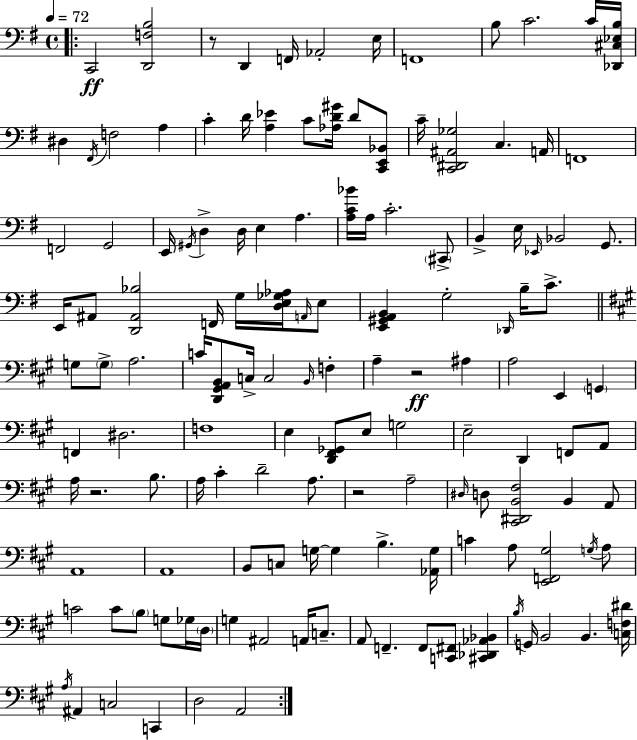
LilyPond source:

{
  \clef bass
  \time 4/4
  \defaultTimeSignature
  \key e \minor
  \tempo 4 = 72
  \repeat volta 2 { \bar ".|:" c,2\ff <d, f b>2 | r8 d,4 f,16 aes,2-. e16 | f,1 | b8 c'2. c'16 <des, cis ees b>16 | \break dis4 \acciaccatura { fis,16 } f2 a4 | c'4-. d'16 <a ees'>4 c'8 <aes d' gis'>16 d'8 <c, e, bes,>8 | c'16-- <c, dis, ais, ges>2 c4. a,16 | f,1 | \break f,2 g,2 | e,16 \acciaccatura { gis,16 } d4-> d16 e4 a4. | <a c' bes'>16 a16 c'2.-. \parenthesize cis,8-> | b,4-> e16 \grace { ees,16 } bes,2 g,8. | \break e,16 ais,8 <d, ais, bes>2 f,16 g16 <d e ges aes>16 \grace { a,16 } e8 | <e, gis, a, b,>4 g2-. \grace { des,16 } b16-- c'8.-> | \bar "||" \break \key a \major g8 \parenthesize g8-> a2. | c'16 <d, gis, a, b,>8 c16-> c2 \grace { b,16 } f4-. | a4-- r2\ff ais4 | a2 e,4 \parenthesize g,4 | \break f,4 dis2. | f1 | e4 <d, fis, ges,>8 e8 g2 | e2-- d,4 f,8 a,8 | \break a16 r2. b8. | a16 cis'4-. d'2-- a8. | r2 a2-- | \grace { dis16 } d8 <cis, dis, b, fis>2 b,4 a,8 | \break a,1 | a,1 | b,8 c8 g16~ g4 b4.-> <aes, g>16 | c'4 a8 <e, f, gis>2 \acciaccatura { g16 } a8 | \break c'2 c'8 \parenthesize b8 g8 ges16 \parenthesize d16 | g4 ais,2 a,16 c8.-- | a,8 f,4.-- f,8 <c, fis,>8 <cis, des, aes, bes,>4 | \acciaccatura { b16 } g,16 b,2 b,4. <c f dis'>16 | \break \acciaccatura { a16 } ais,4 c2 c,4 | d2 a,2 | }
}